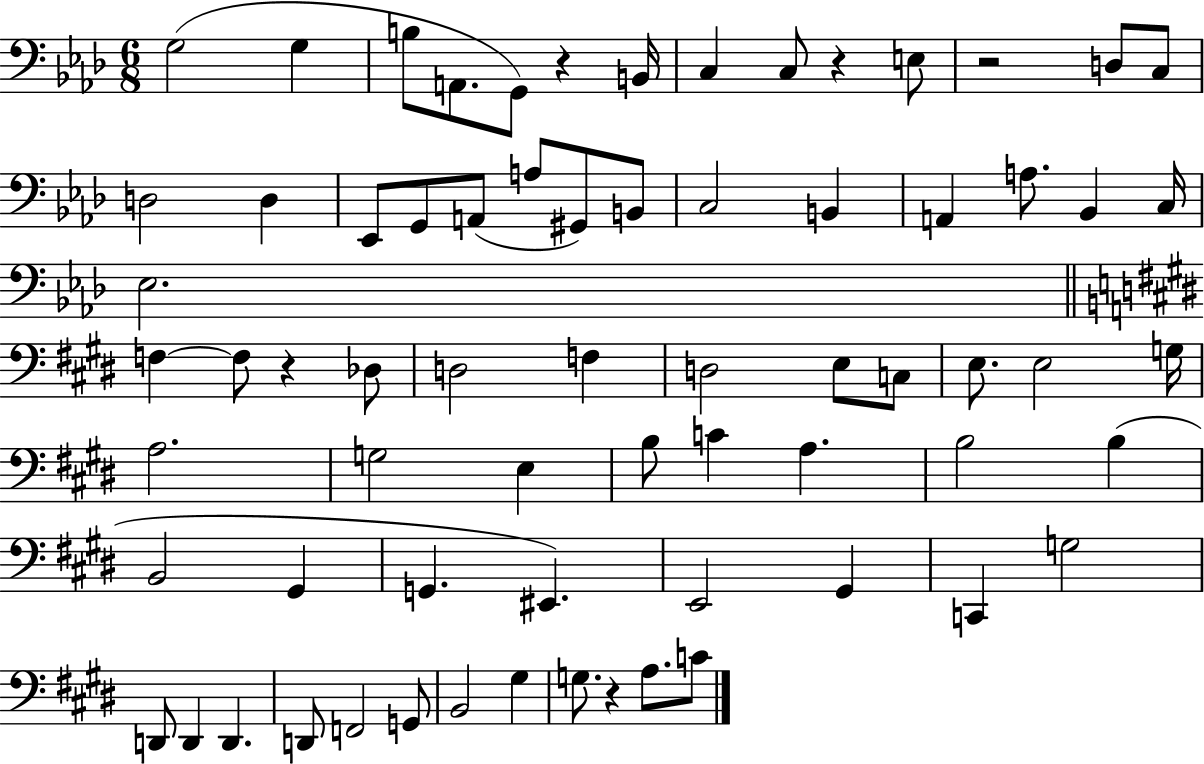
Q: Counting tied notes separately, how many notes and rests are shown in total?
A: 69